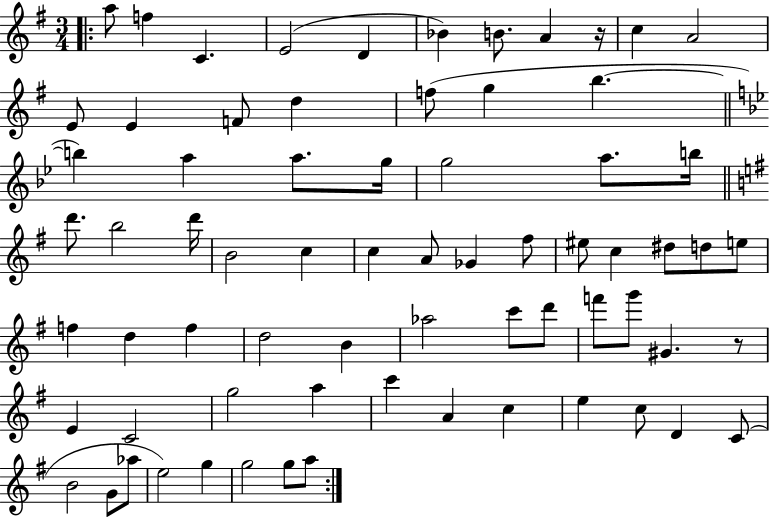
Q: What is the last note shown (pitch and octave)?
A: A5